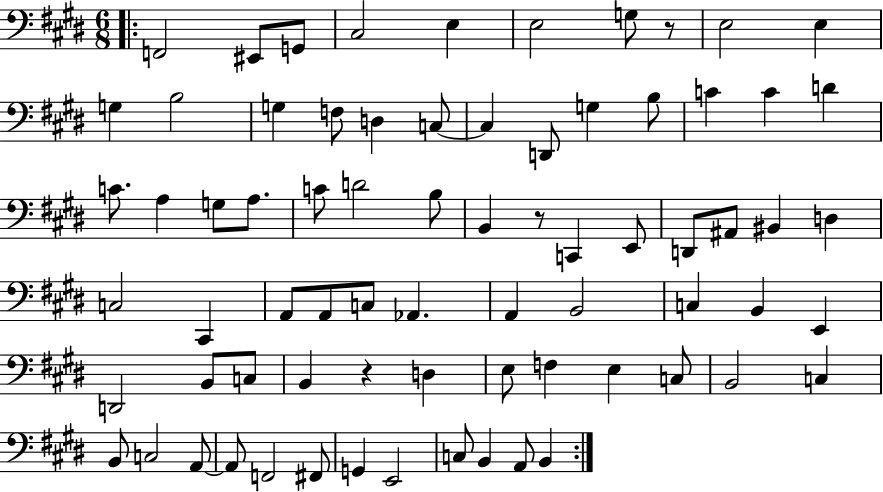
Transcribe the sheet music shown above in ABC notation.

X:1
T:
M:6/8
L:1/8
K:E clef=bass
|: =F,,4 ^E,, =G,, | C,4 E,2 | E,4 =G, z | E,4 E,2 |
=G,2 B,4 | =G,2 =F, =D,2 =C,- | =C,2 =D,, =G,2 B, | =C2 =C2 =D2 |
=C3/2 A,2 =G, A,3/2 | =C =D4 B, | B,,2 z =C,,2 E,, | =D,, ^A,, ^B,,2 =D,2 |
=C,4 ^C,,2 | A,, A,, =C, _A,,3 | A,,2 B,,4 | =C,2 B,,2 E,,2 |
=D,,4 B,, =C, | B,,2 z2 =D,2 | E, =F,2 E,2 =C, | B,,4 =C,2 |
B,, =C,4 A,,- | A,, =F,,4 ^F,, | =G,,2 E,,4 | =C, B,,2 A,, B,,2 :|